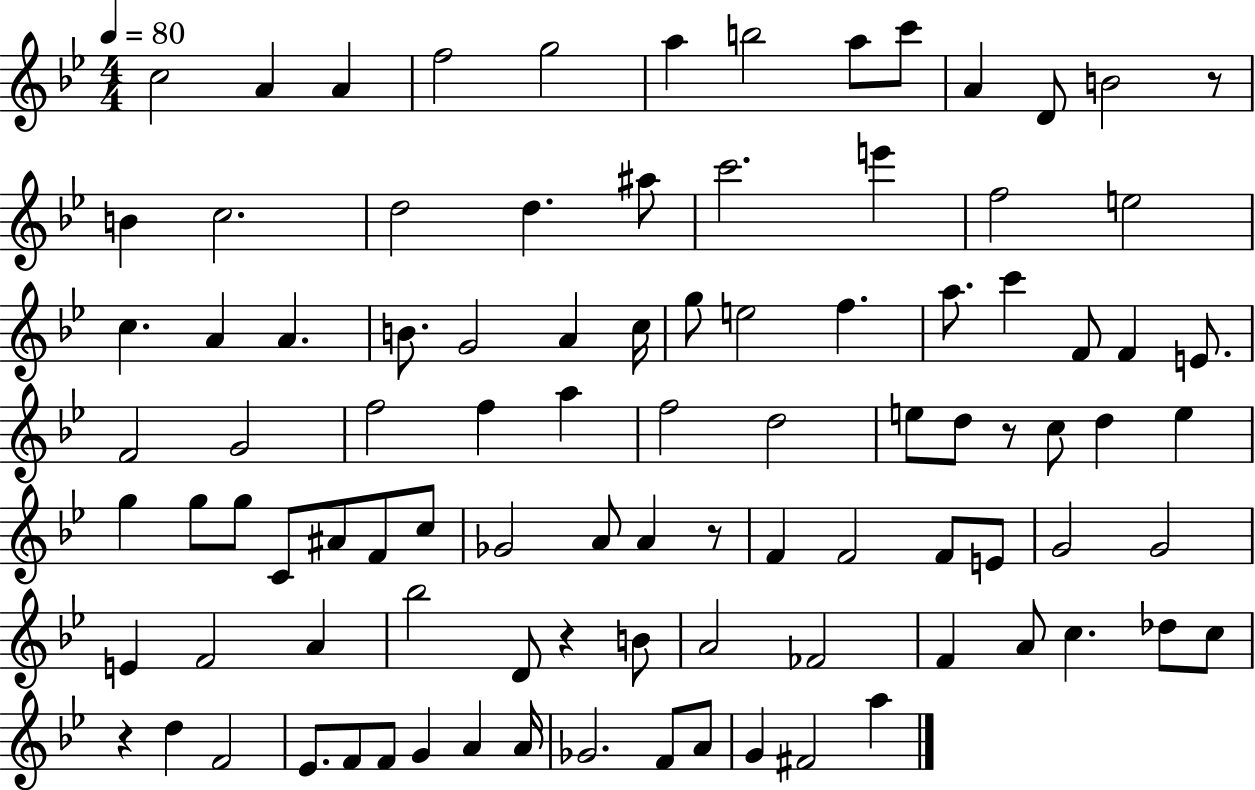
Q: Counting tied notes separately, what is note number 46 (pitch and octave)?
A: C5